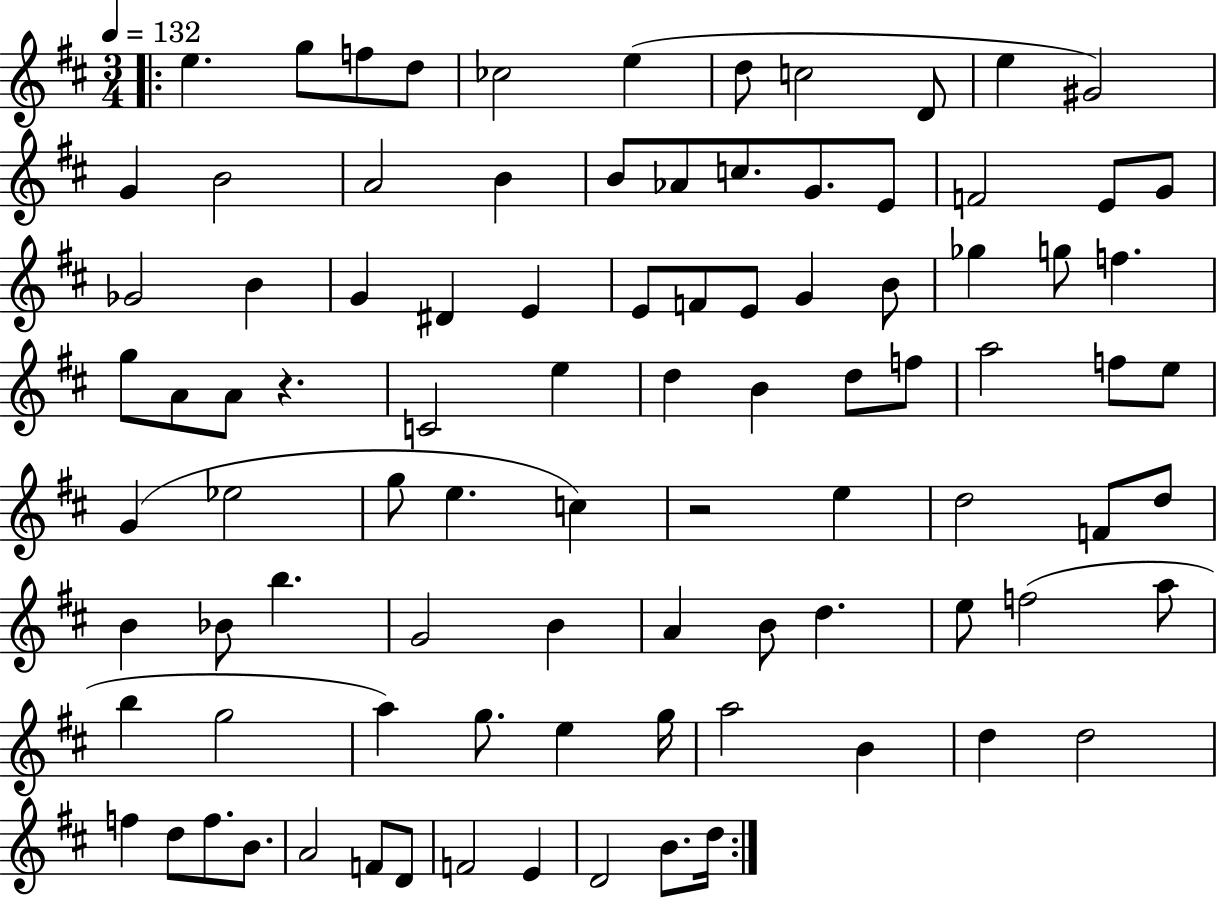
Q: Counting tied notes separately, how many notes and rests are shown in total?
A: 92